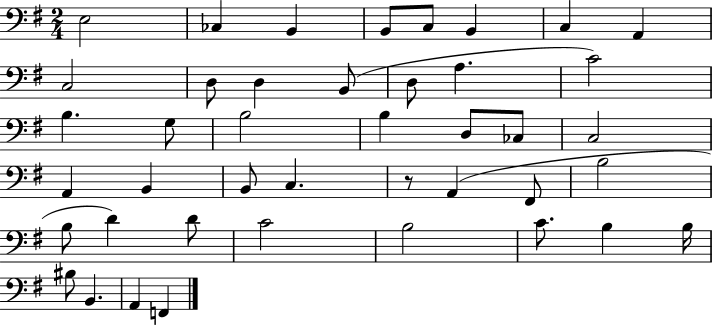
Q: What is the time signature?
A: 2/4